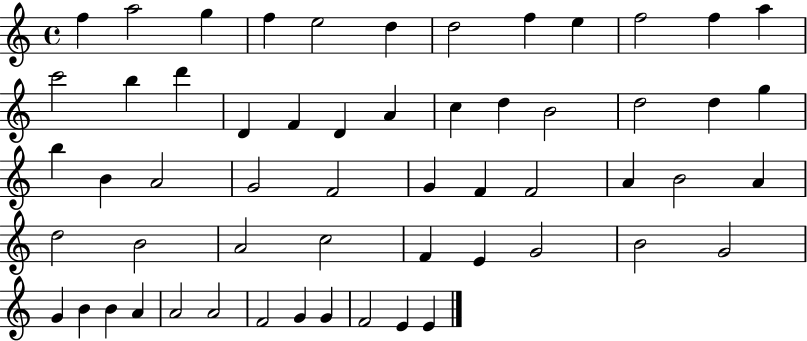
F5/q A5/h G5/q F5/q E5/h D5/q D5/h F5/q E5/q F5/h F5/q A5/q C6/h B5/q D6/q D4/q F4/q D4/q A4/q C5/q D5/q B4/h D5/h D5/q G5/q B5/q B4/q A4/h G4/h F4/h G4/q F4/q F4/h A4/q B4/h A4/q D5/h B4/h A4/h C5/h F4/q E4/q G4/h B4/h G4/h G4/q B4/q B4/q A4/q A4/h A4/h F4/h G4/q G4/q F4/h E4/q E4/q